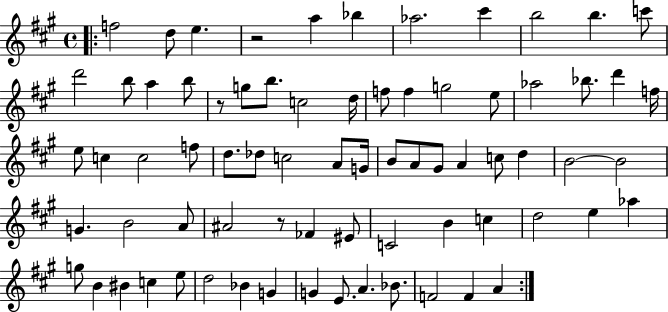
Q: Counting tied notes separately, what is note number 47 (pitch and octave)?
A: A#4